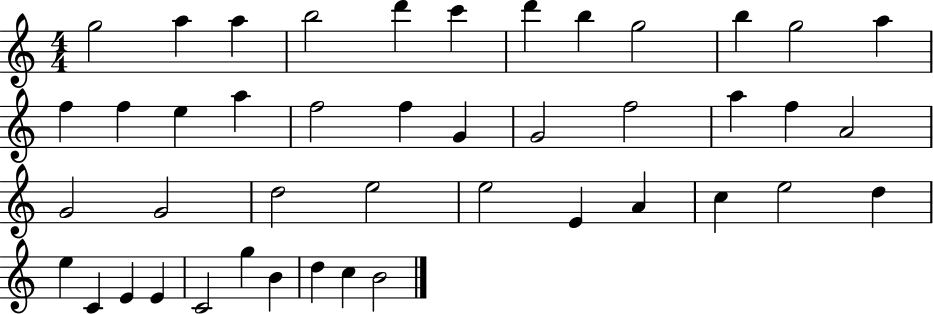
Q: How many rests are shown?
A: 0